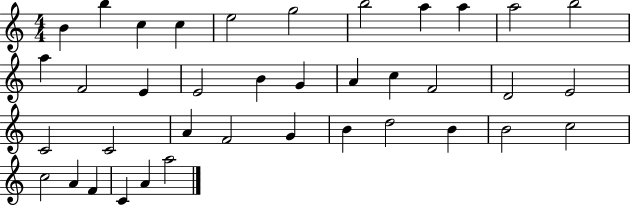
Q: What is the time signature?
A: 4/4